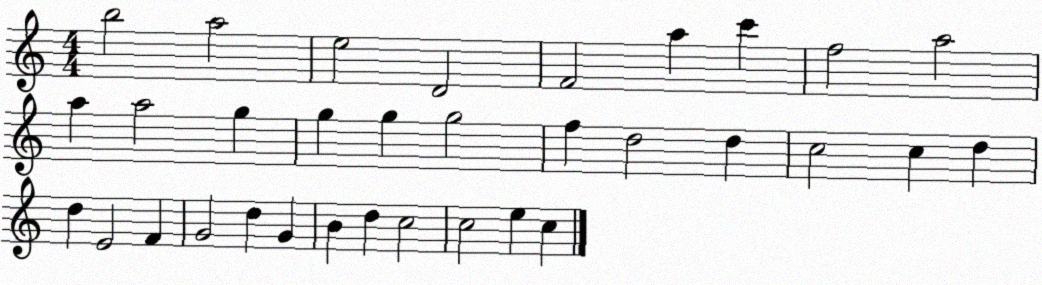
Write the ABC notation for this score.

X:1
T:
M:4/4
L:1/8
K:C
b4 a4 | e4 D4 | F4 a2 c'2 | f4 a4 |
a2 a4 g2 | g2 g2 g4 | f2 d4 d2 | c4 c2 d2 |
d2 E4 F2 | G4 d2 G2 | B2 d2 c4 | c4 e2 c2 |]